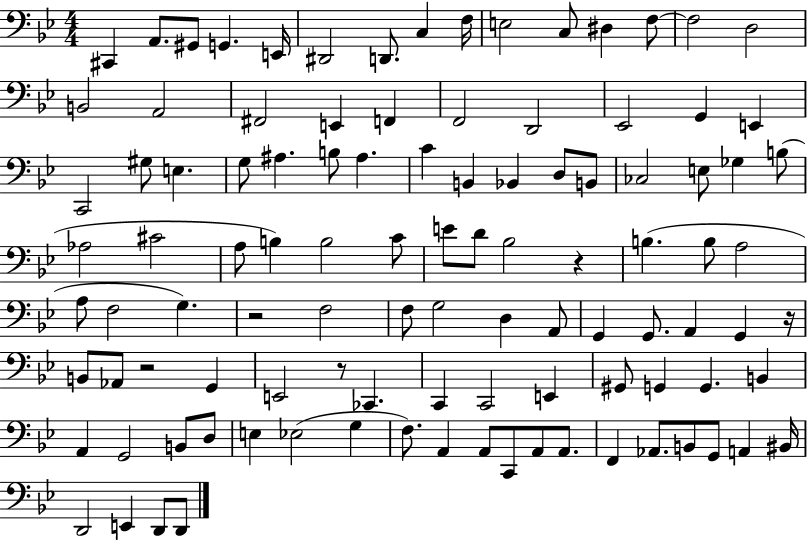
C#2/q A2/e. G#2/e G2/q. E2/s D#2/h D2/e. C3/q F3/s E3/h C3/e D#3/q F3/e F3/h D3/h B2/h A2/h F#2/h E2/q F2/q F2/h D2/h Eb2/h G2/q E2/q C2/h G#3/e E3/q. G3/e A#3/q. B3/e A#3/q. C4/q B2/q Bb2/q D3/e B2/e Cb3/h E3/e Gb3/q B3/e Ab3/h C#4/h A3/e B3/q B3/h C4/e E4/e D4/e Bb3/h R/q B3/q. B3/e A3/h A3/e F3/h G3/q. R/h F3/h F3/e G3/h D3/q A2/e G2/q G2/e. A2/q G2/q R/s B2/e Ab2/e R/h G2/q E2/h R/e Cb2/q. C2/q C2/h E2/q G#2/e G2/q G2/q. B2/q A2/q G2/h B2/e D3/e E3/q Eb3/h G3/q F3/e. A2/q A2/e C2/e A2/e A2/e. F2/q Ab2/e. B2/e G2/e A2/q B#2/s D2/h E2/q D2/e D2/e